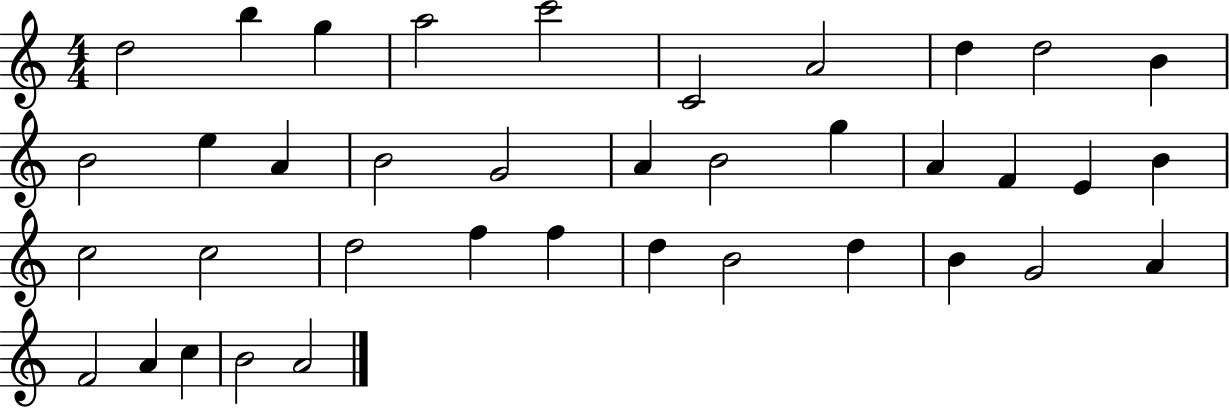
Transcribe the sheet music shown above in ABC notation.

X:1
T:
M:4/4
L:1/8
K:C
d4 b2 g2 | a4 c'4 | C4 A4 | d2 d4 B2 |
B4 e2 A2 | B4 G4 | A2 B4 g2 | A2 F2 E2 B2 |
c4 c4 | d4 f2 f2 | d2 B4 d2 | B2 G4 A2 |
F4 A2 c2 | B4 A4 |]